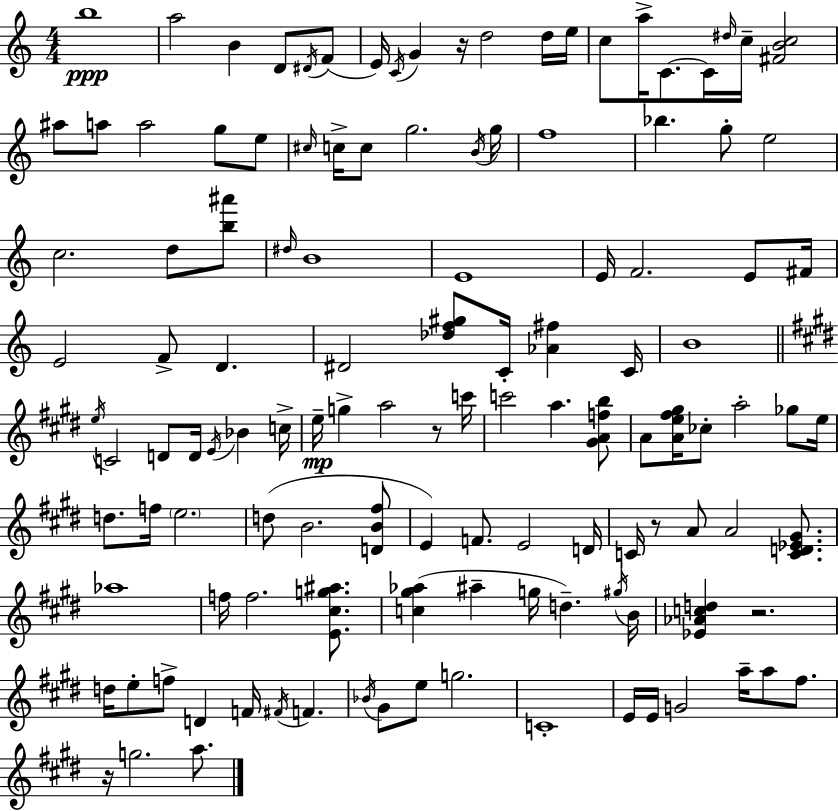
{
  \clef treble
  \numericTimeSignature
  \time 4/4
  \key c \major
  b''1\ppp | a''2 b'4 d'8 \acciaccatura { dis'16 }( f'8 | e'16) \acciaccatura { c'16 } g'4 r16 d''2 d''16 e''16 | c''8 a''16-> c'8.~ c'16 \grace { dis''16 } c''16-- <fis' b' c''>2 | \break ais''8 a''8 a''2 g''8 e''8 | \grace { cis''16 } c''16-> c''8 g''2. \acciaccatura { b'16 } g''16 | f''1 | bes''4. g''8-. e''2 | \break c''2. d''8 <b'' ais'''>8 | \grace { dis''16 } b'1 | e'1 | e'16 f'2. e'8 fis'16 | \break e'2 f'8-> d'4. | dis'2 <des'' f'' gis''>8 c'16-. <aes' fis''>4 c'16 | b'1 | \bar "||" \break \key e \major \acciaccatura { e''16 } c'2 d'8 d'16 \acciaccatura { e'16 } bes'4 c''16-> | e''16--\mp g''4-> a''2 r8 c'''16 | c'''2 a''4. <gis' a' f'' b''>8 | a'8 <a' e'' fis'' gis''>16 ces''8-. a''2-. ges''8 e''16 | \break d''8. f''16 \parenthesize e''2. | d''8( b'2. <d' b' fis''>8 | e'4) f'8. e'2 d'16 | c'16 r8 a'8 a'2 <c' d' ees' gis'>8. | \break aes''1 | f''16 f''2. <e' cis'' g'' ais''>8. | <c'' gis'' aes''>4( ais''4-- g''16 d''4.--) \acciaccatura { gis''16 } b'16 | <ees' aes' c'' d''>4 r2. | \break d''16 e''8-. f''8-> d'4 f'16 \acciaccatura { fis'16 } f'4. | \acciaccatura { bes'16 } gis'8 e''8 g''2. | c'1-. | e'16 e'16 g'2 a''16-- a''8 fis''8. | \break r16 g''2. a''8. | \bar "|."
}